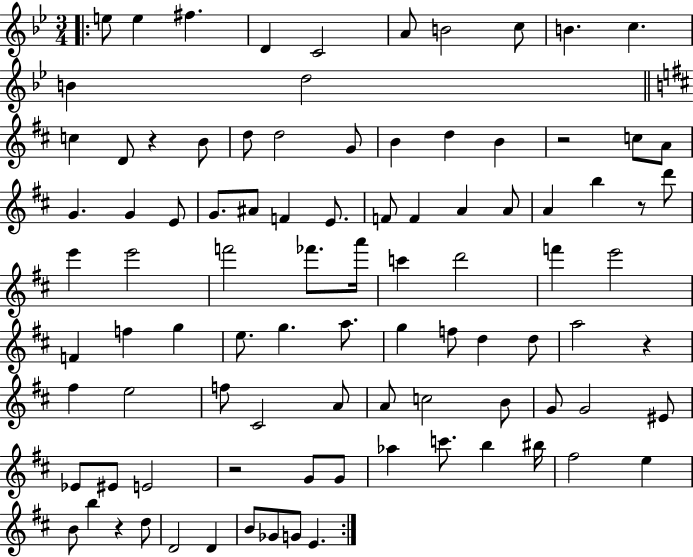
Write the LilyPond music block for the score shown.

{
  \clef treble
  \numericTimeSignature
  \time 3/4
  \key bes \major
  \repeat volta 2 { \bar ".|:" e''8 e''4 fis''4. | d'4 c'2 | a'8 b'2 c''8 | b'4. c''4. | \break b'4 d''2 | \bar "||" \break \key b \minor c''4 d'8 r4 b'8 | d''8 d''2 g'8 | b'4 d''4 b'4 | r2 c''8 a'8 | \break g'4. g'4 e'8 | g'8. ais'8 f'4 e'8. | f'8 f'4 a'4 a'8 | a'4 b''4 r8 d'''8 | \break e'''4 e'''2 | f'''2 fes'''8. a'''16 | c'''4 d'''2 | f'''4 e'''2 | \break f'4 f''4 g''4 | e''8. g''4. a''8. | g''4 f''8 d''4 d''8 | a''2 r4 | \break fis''4 e''2 | f''8 cis'2 a'8 | a'8 c''2 b'8 | g'8 g'2 eis'8 | \break ees'8 eis'8 e'2 | r2 g'8 g'8 | aes''4 c'''8. b''4 bis''16 | fis''2 e''4 | \break b'8 b''4 r4 d''8 | d'2 d'4 | b'8 ges'8 g'8 e'4. | }
}